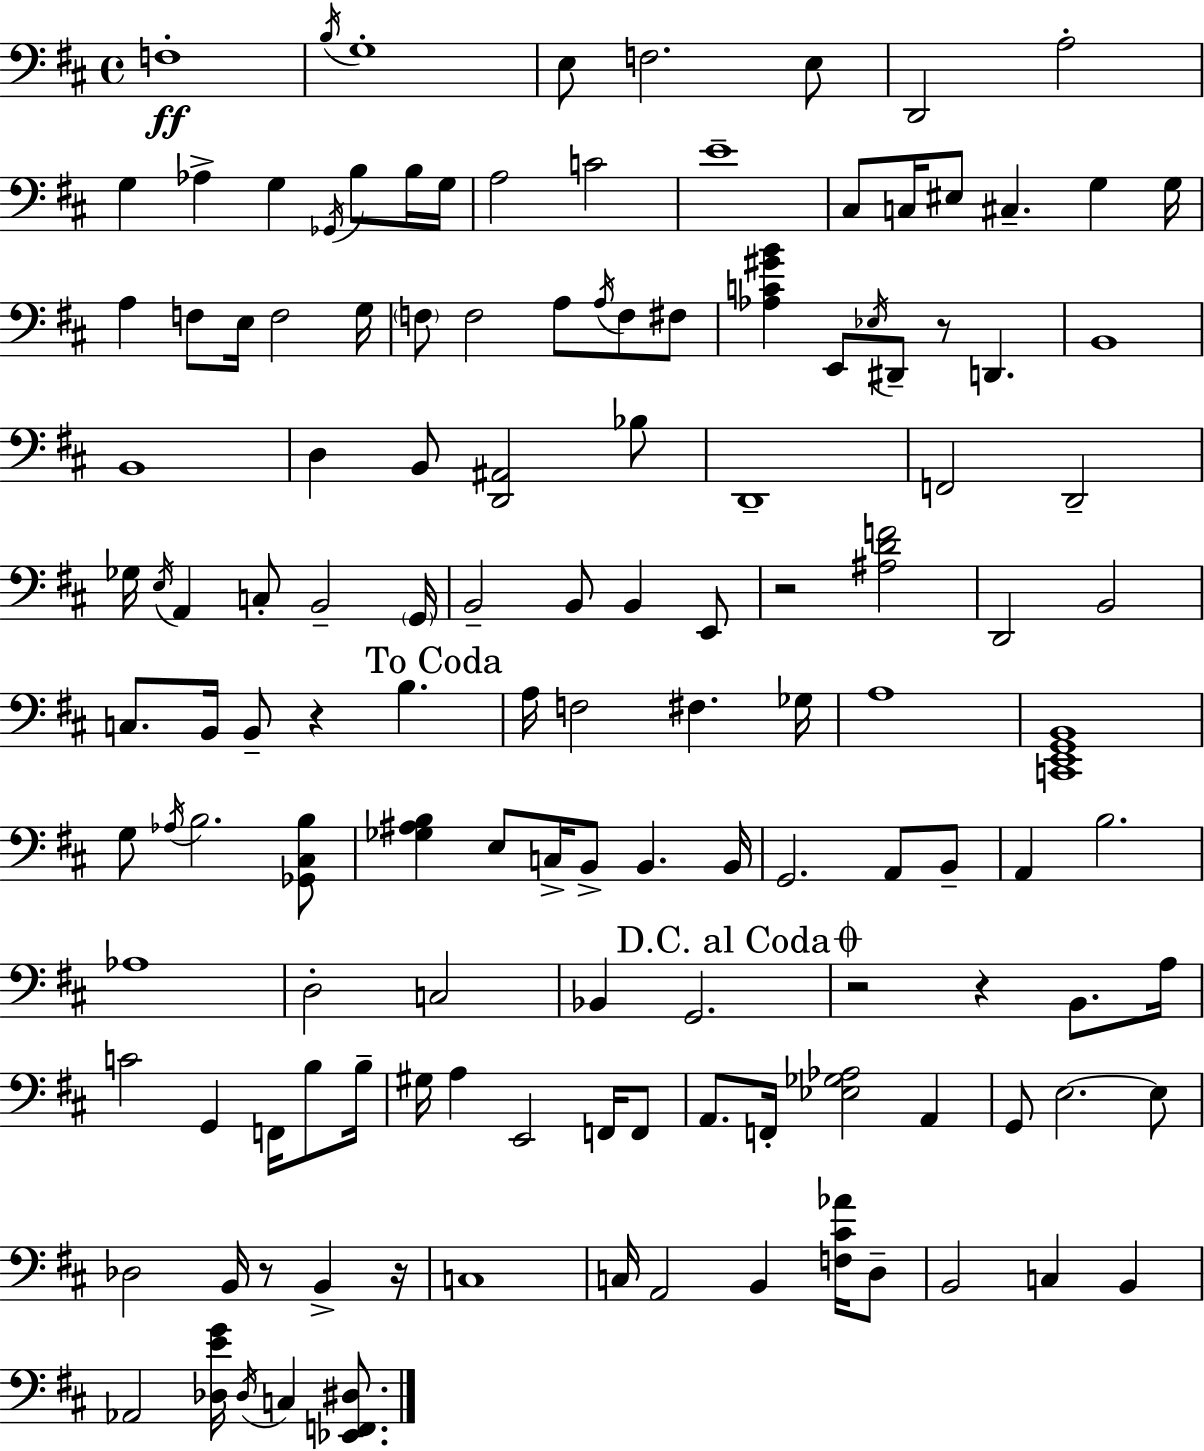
F3/w {B3/s} G3/w E3/e F3/h. E3/e D2/h A3/h G3/q Ab3/q G3/q {Gb2/s} B3/e B3/s G3/s A3/h C4/h E4/w C#3/e C3/s E#3/e C#3/q. G3/q G3/s A3/q F3/e E3/s F3/h G3/s F3/e F3/h A3/e {A3/s} F3/e F#3/e [Ab3,C4,G#4,B4]/q E2/e {Eb3/s} D#2/e R/e D2/q. B2/w B2/w D3/q B2/e [D2,A#2]/h Bb3/e D2/w F2/h D2/h Gb3/s {E3/s} A2/q C3/e B2/h G2/s B2/h B2/e B2/q E2/e R/h [A#3,D4,F4]/h D2/h B2/h C3/e. B2/s B2/e R/q B3/q. A3/s F3/h F#3/q. Gb3/s A3/w [C2,E2,G2,B2]/w G3/e {Ab3/s} B3/h. [Gb2,C#3,B3]/e [Gb3,A#3,B3]/q E3/e C3/s B2/e B2/q. B2/s G2/h. A2/e B2/e A2/q B3/h. Ab3/w D3/h C3/h Bb2/q G2/h. R/h R/q B2/e. A3/s C4/h G2/q F2/s B3/e B3/s G#3/s A3/q E2/h F2/s F2/e A2/e. F2/s [Eb3,Gb3,Ab3]/h A2/q G2/e E3/h. E3/e Db3/h B2/s R/e B2/q R/s C3/w C3/s A2/h B2/q [F3,C#4,Ab4]/s D3/e B2/h C3/q B2/q Ab2/h [Db3,E4,G4]/s {Db3/s} C3/q [Eb2,F2,D#3]/e.